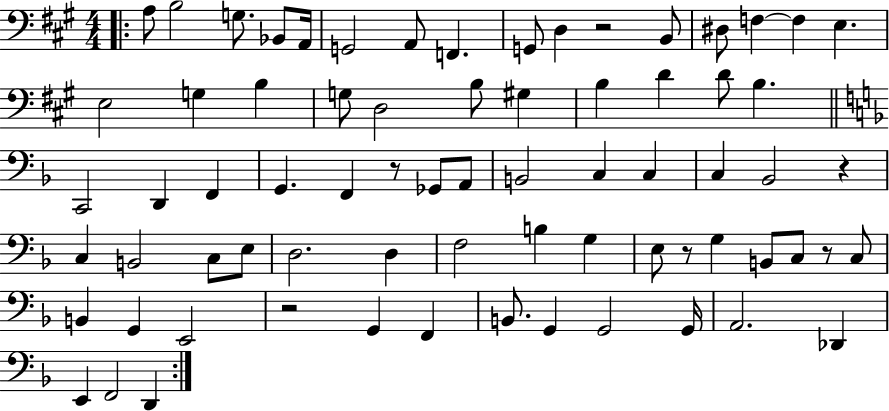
{
  \clef bass
  \numericTimeSignature
  \time 4/4
  \key a \major
  \repeat volta 2 { \bar ".|:" a8 b2 g8. bes,8 a,16 | g,2 a,8 f,4. | g,8 d4 r2 b,8 | dis8 f4~ f4 e4. | \break e2 g4 b4 | g8 d2 b8 gis4 | b4 d'4 d'8 b4. | \bar "||" \break \key f \major c,2 d,4 f,4 | g,4. f,4 r8 ges,8 a,8 | b,2 c4 c4 | c4 bes,2 r4 | \break c4 b,2 c8 e8 | d2. d4 | f2 b4 g4 | e8 r8 g4 b,8 c8 r8 c8 | \break b,4 g,4 e,2 | r2 g,4 f,4 | b,8. g,4 g,2 g,16 | a,2. des,4 | \break e,4 f,2 d,4 | }
}